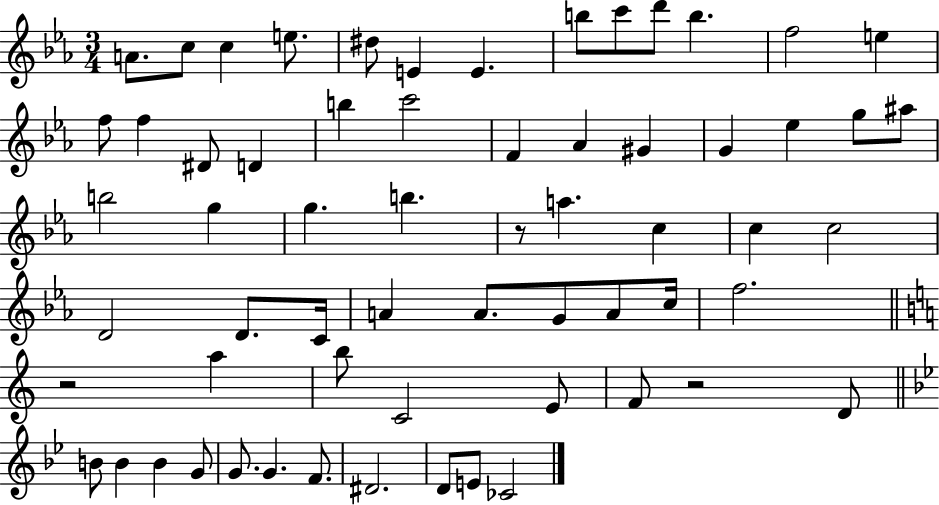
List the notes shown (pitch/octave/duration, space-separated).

A4/e. C5/e C5/q E5/e. D#5/e E4/q E4/q. B5/e C6/e D6/e B5/q. F5/h E5/q F5/e F5/q D#4/e D4/q B5/q C6/h F4/q Ab4/q G#4/q G4/q Eb5/q G5/e A#5/e B5/h G5/q G5/q. B5/q. R/e A5/q. C5/q C5/q C5/h D4/h D4/e. C4/s A4/q A4/e. G4/e A4/e C5/s F5/h. R/h A5/q B5/e C4/h E4/e F4/e R/h D4/e B4/e B4/q B4/q G4/e G4/e. G4/q. F4/e. D#4/h. D4/e E4/e Cb4/h